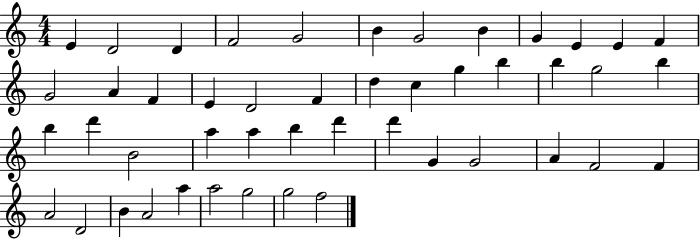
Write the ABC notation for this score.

X:1
T:
M:4/4
L:1/8
K:C
E2 D4 D2 | F4 G4 | B2 G4 B2 | G2 E2 E2 F2 |
G4 A2 F2 | E2 D4 F2 | d2 c2 g2 b2 | b2 g4 b2 |
b2 d'2 B4 | a2 a2 b2 d'2 | d'2 G2 G4 | A2 F4 F2 |
A4 D4 | B2 A4 a2 | a4 g4 | g4 f4 |]